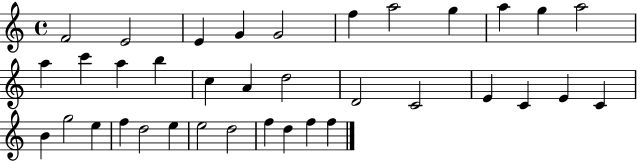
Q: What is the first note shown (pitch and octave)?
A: F4